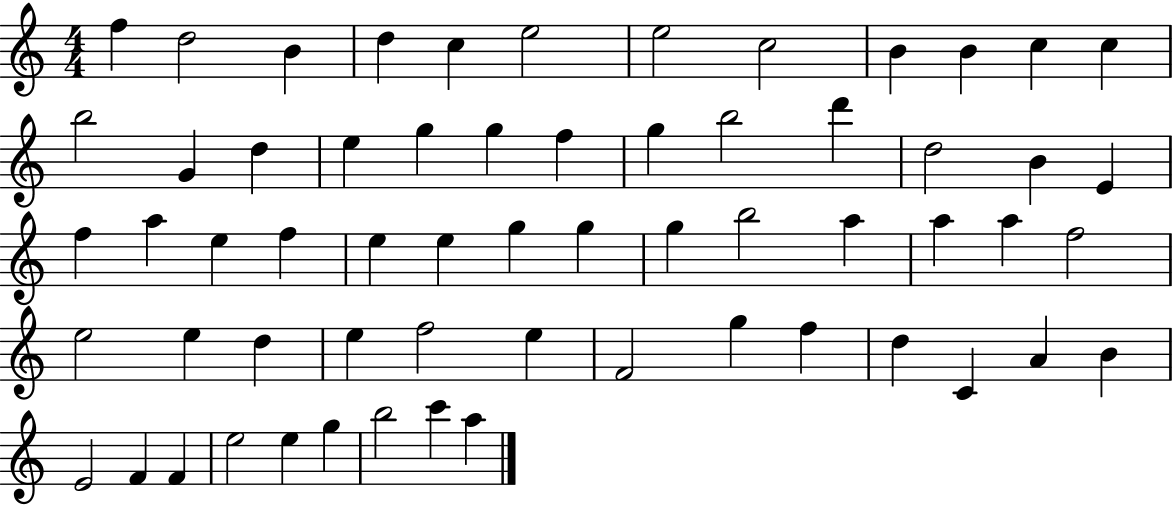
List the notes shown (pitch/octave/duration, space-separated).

F5/q D5/h B4/q D5/q C5/q E5/h E5/h C5/h B4/q B4/q C5/q C5/q B5/h G4/q D5/q E5/q G5/q G5/q F5/q G5/q B5/h D6/q D5/h B4/q E4/q F5/q A5/q E5/q F5/q E5/q E5/q G5/q G5/q G5/q B5/h A5/q A5/q A5/q F5/h E5/h E5/q D5/q E5/q F5/h E5/q F4/h G5/q F5/q D5/q C4/q A4/q B4/q E4/h F4/q F4/q E5/h E5/q G5/q B5/h C6/q A5/q